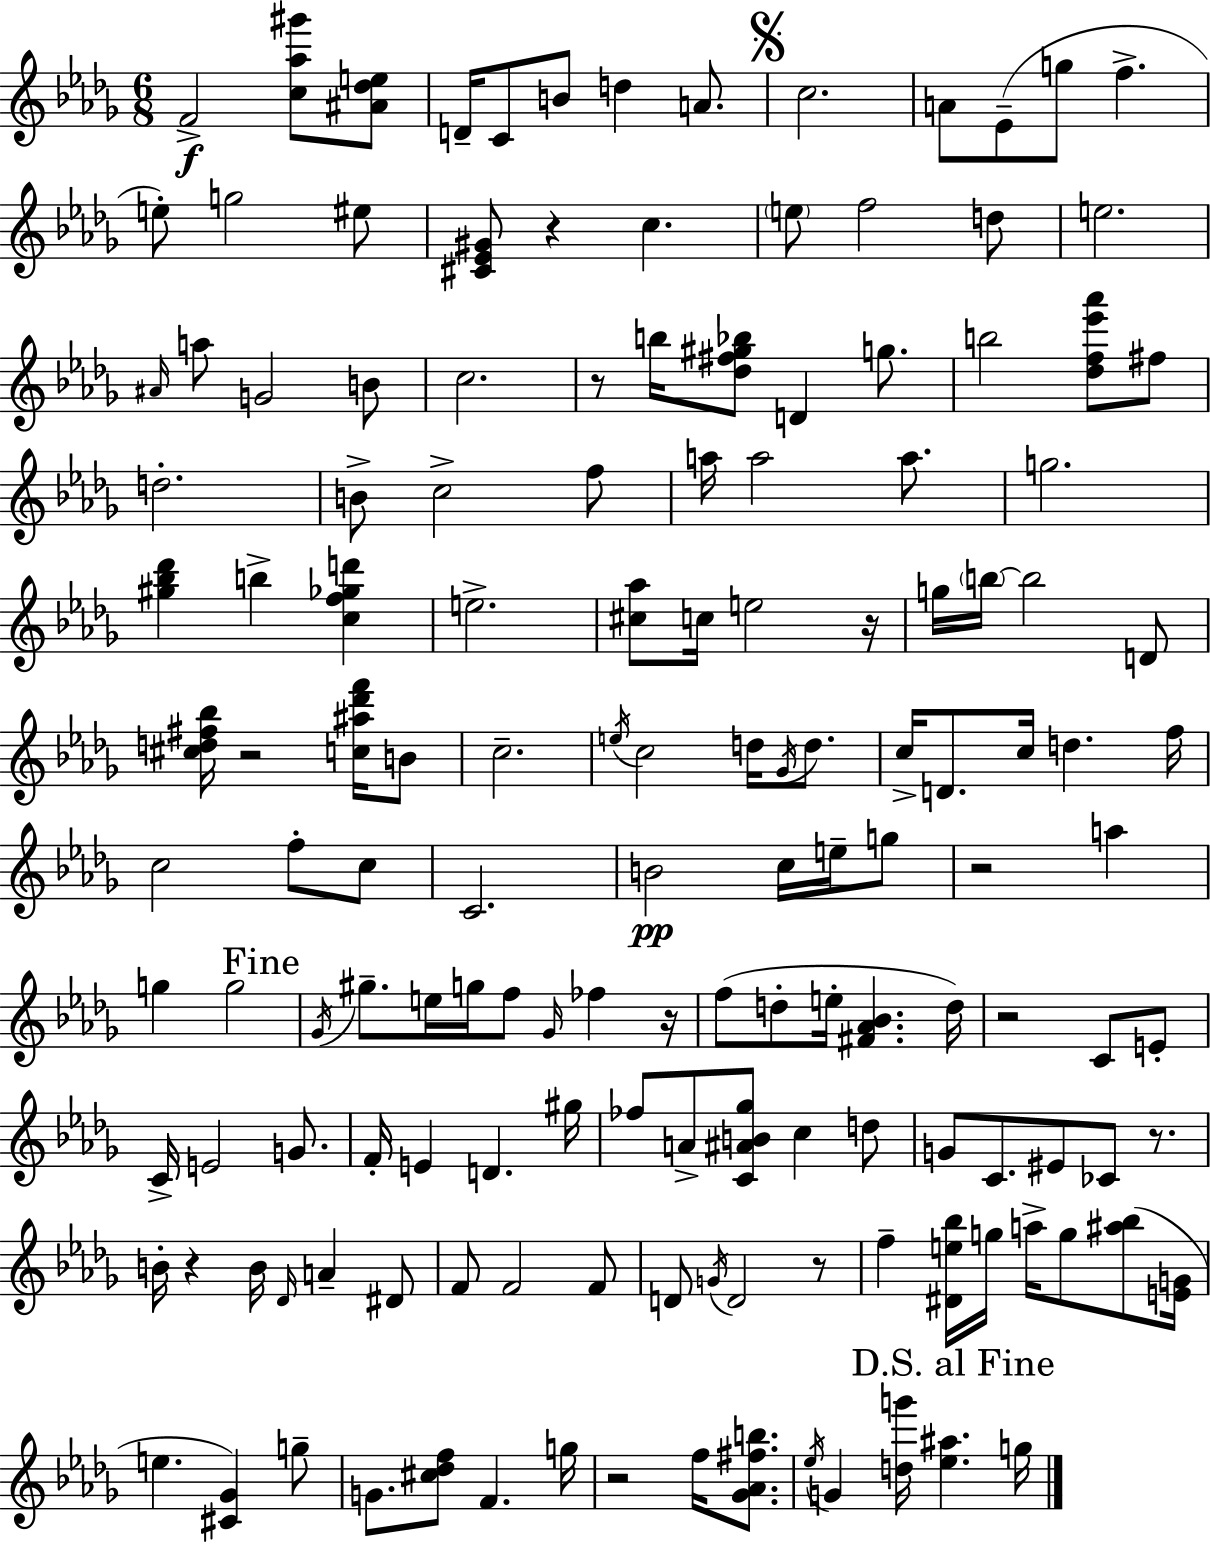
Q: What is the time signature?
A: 6/8